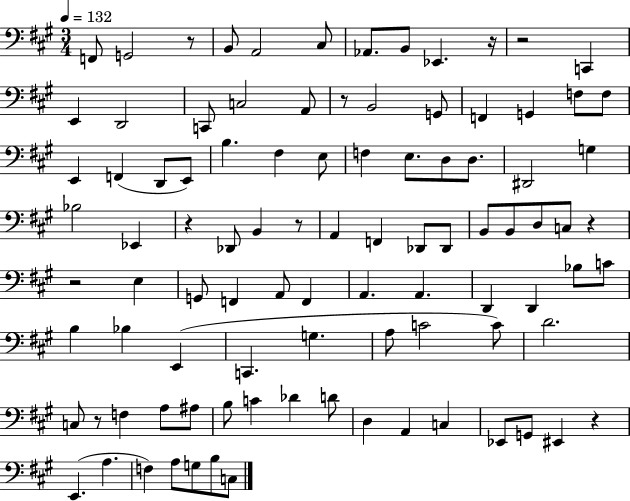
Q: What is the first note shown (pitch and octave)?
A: F2